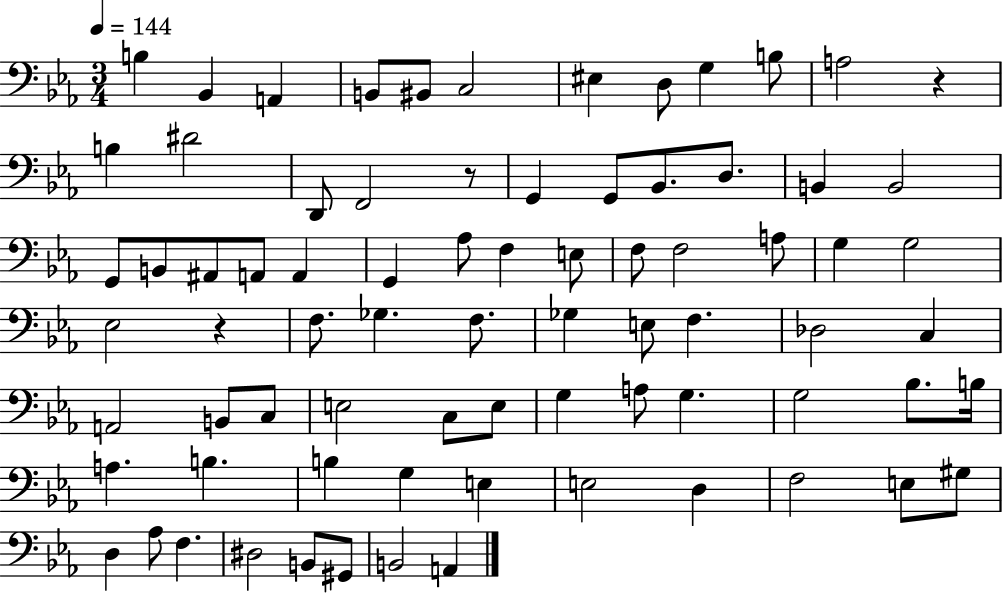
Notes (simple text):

B3/q Bb2/q A2/q B2/e B#2/e C3/h E#3/q D3/e G3/q B3/e A3/h R/q B3/q D#4/h D2/e F2/h R/e G2/q G2/e Bb2/e. D3/e. B2/q B2/h G2/e B2/e A#2/e A2/e A2/q G2/q Ab3/e F3/q E3/e F3/e F3/h A3/e G3/q G3/h Eb3/h R/q F3/e. Gb3/q. F3/e. Gb3/q E3/e F3/q. Db3/h C3/q A2/h B2/e C3/e E3/h C3/e E3/e G3/q A3/e G3/q. G3/h Bb3/e. B3/s A3/q. B3/q. B3/q G3/q E3/q E3/h D3/q F3/h E3/e G#3/e D3/q Ab3/e F3/q. D#3/h B2/e G#2/e B2/h A2/q